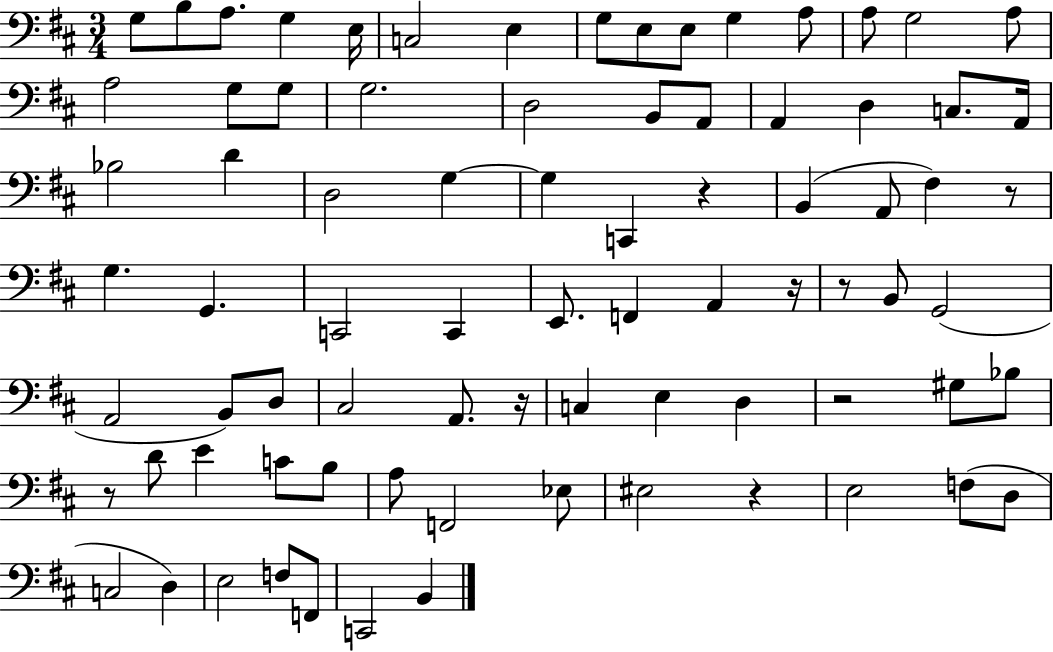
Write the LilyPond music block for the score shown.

{
  \clef bass
  \numericTimeSignature
  \time 3/4
  \key d \major
  g8 b8 a8. g4 e16 | c2 e4 | g8 e8 e8 g4 a8 | a8 g2 a8 | \break a2 g8 g8 | g2. | d2 b,8 a,8 | a,4 d4 c8. a,16 | \break bes2 d'4 | d2 g4~ | g4 c,4 r4 | b,4( a,8 fis4) r8 | \break g4. g,4. | c,2 c,4 | e,8. f,4 a,4 r16 | r8 b,8 g,2( | \break a,2 b,8) d8 | cis2 a,8. r16 | c4 e4 d4 | r2 gis8 bes8 | \break r8 d'8 e'4 c'8 b8 | a8 f,2 ees8 | eis2 r4 | e2 f8( d8 | \break c2 d4) | e2 f8 f,8 | c,2 b,4 | \bar "|."
}